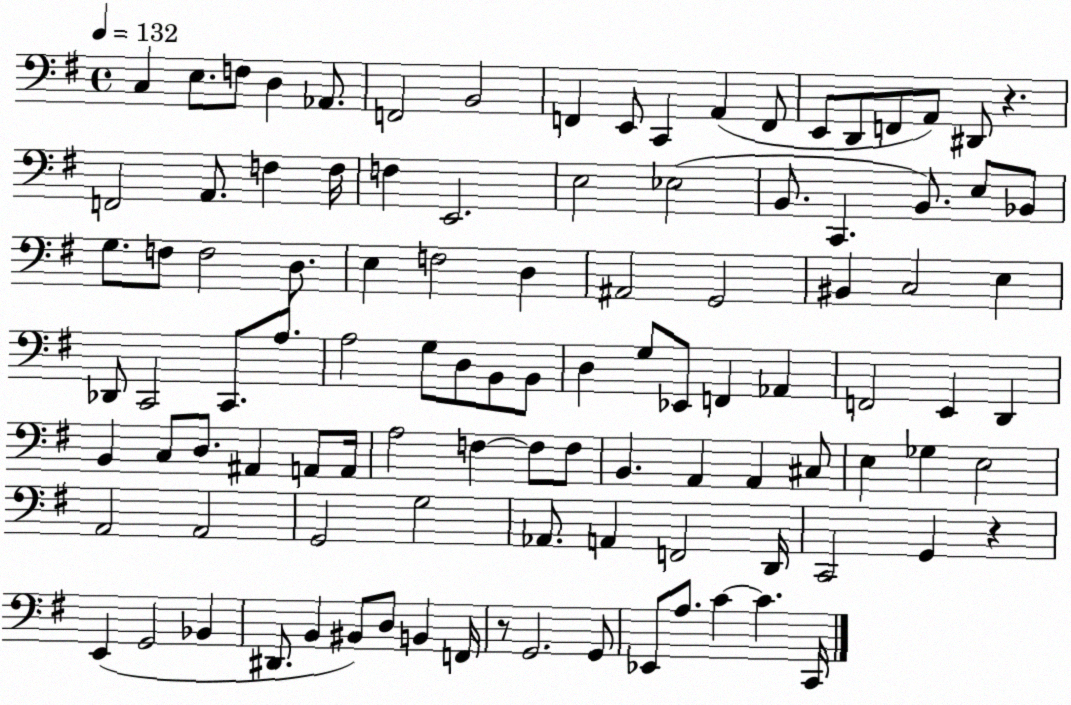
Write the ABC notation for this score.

X:1
T:
M:C
L:1/8
Q:1/4=132
K:G clef=bass
C,2 E,3/2 =F, D,2 _A,,3/2 | =F,,4 B,,4 | =F,,2 E,, C,,2 (A,,2 =F,, | E,, D,, =F,, A,,) ^D,, z3 |
=F,,4 A,,3/2 =F,2 =F,/2 | =F,2 E,,6 | E,4 (_E,4 | B,,3/2 C,,3 B,,3/2) E, _B,, |
G,3/2 =F, =F,4 D,3/2 | E,2 =F,4 D,2 | ^A,,4 G,,4 | ^B,,2 C,4 E,2 |
_D,, C,,4 C,,3/2 A,3/2 | A,4 G, D, B,, B,, | D,2 G, _E,, =F,,2 _A,,2 | =F,,4 E,,2 D,,2 |
B,,2 C, D,3/2 ^A,,2 =A,, =A,,/2 | A,4 =F,2- =F, =F, | B,,3 A,,2 A,,2 ^C, | E,2 _G,2 E,4 |
A,,4 A,,4 | G,,4 G,4 | _A,,3/2 =A,,2 =F,,4 D,,/2 | C,,4 G,,2 z2 |
(E,,2 G,,4 _B,,2 | ^D,,3/2 B,,2 ^B,,) =D, =B,,2 =F,,/2 | z G,,6 G,, | _E,, A,3/2 C2- C3 C,,/2 |]